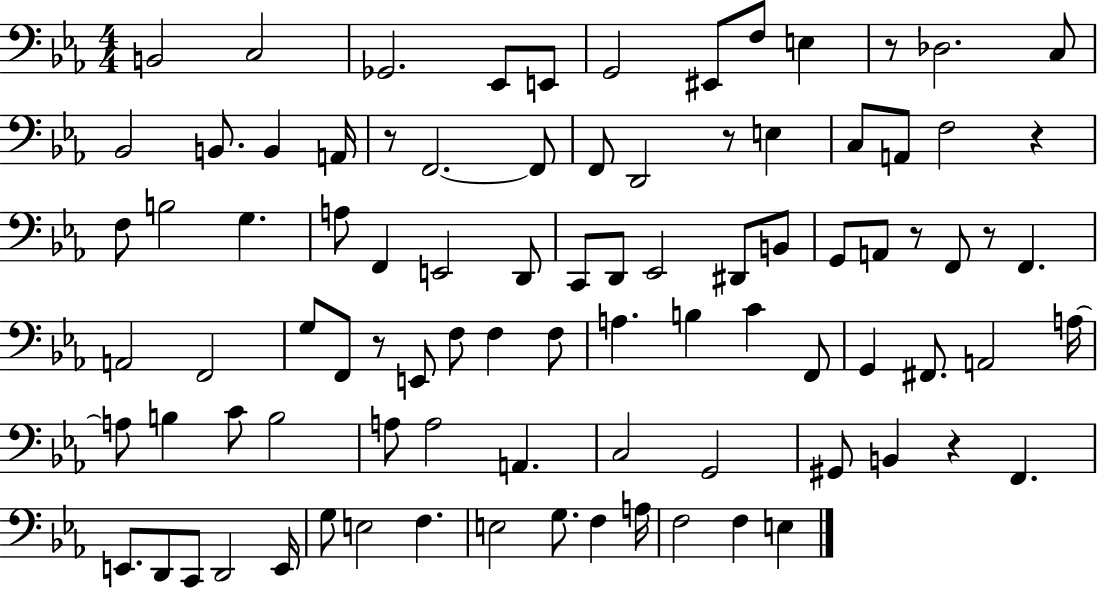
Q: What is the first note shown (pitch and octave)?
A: B2